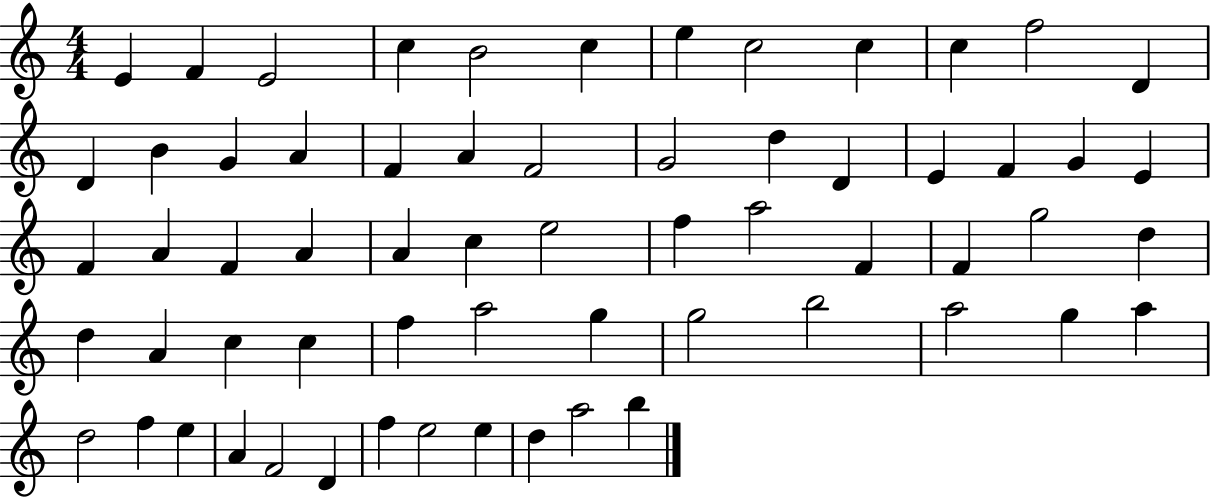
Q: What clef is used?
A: treble